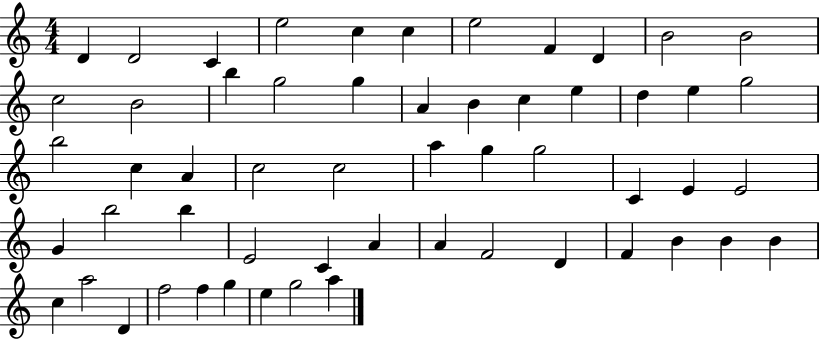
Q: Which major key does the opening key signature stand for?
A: C major